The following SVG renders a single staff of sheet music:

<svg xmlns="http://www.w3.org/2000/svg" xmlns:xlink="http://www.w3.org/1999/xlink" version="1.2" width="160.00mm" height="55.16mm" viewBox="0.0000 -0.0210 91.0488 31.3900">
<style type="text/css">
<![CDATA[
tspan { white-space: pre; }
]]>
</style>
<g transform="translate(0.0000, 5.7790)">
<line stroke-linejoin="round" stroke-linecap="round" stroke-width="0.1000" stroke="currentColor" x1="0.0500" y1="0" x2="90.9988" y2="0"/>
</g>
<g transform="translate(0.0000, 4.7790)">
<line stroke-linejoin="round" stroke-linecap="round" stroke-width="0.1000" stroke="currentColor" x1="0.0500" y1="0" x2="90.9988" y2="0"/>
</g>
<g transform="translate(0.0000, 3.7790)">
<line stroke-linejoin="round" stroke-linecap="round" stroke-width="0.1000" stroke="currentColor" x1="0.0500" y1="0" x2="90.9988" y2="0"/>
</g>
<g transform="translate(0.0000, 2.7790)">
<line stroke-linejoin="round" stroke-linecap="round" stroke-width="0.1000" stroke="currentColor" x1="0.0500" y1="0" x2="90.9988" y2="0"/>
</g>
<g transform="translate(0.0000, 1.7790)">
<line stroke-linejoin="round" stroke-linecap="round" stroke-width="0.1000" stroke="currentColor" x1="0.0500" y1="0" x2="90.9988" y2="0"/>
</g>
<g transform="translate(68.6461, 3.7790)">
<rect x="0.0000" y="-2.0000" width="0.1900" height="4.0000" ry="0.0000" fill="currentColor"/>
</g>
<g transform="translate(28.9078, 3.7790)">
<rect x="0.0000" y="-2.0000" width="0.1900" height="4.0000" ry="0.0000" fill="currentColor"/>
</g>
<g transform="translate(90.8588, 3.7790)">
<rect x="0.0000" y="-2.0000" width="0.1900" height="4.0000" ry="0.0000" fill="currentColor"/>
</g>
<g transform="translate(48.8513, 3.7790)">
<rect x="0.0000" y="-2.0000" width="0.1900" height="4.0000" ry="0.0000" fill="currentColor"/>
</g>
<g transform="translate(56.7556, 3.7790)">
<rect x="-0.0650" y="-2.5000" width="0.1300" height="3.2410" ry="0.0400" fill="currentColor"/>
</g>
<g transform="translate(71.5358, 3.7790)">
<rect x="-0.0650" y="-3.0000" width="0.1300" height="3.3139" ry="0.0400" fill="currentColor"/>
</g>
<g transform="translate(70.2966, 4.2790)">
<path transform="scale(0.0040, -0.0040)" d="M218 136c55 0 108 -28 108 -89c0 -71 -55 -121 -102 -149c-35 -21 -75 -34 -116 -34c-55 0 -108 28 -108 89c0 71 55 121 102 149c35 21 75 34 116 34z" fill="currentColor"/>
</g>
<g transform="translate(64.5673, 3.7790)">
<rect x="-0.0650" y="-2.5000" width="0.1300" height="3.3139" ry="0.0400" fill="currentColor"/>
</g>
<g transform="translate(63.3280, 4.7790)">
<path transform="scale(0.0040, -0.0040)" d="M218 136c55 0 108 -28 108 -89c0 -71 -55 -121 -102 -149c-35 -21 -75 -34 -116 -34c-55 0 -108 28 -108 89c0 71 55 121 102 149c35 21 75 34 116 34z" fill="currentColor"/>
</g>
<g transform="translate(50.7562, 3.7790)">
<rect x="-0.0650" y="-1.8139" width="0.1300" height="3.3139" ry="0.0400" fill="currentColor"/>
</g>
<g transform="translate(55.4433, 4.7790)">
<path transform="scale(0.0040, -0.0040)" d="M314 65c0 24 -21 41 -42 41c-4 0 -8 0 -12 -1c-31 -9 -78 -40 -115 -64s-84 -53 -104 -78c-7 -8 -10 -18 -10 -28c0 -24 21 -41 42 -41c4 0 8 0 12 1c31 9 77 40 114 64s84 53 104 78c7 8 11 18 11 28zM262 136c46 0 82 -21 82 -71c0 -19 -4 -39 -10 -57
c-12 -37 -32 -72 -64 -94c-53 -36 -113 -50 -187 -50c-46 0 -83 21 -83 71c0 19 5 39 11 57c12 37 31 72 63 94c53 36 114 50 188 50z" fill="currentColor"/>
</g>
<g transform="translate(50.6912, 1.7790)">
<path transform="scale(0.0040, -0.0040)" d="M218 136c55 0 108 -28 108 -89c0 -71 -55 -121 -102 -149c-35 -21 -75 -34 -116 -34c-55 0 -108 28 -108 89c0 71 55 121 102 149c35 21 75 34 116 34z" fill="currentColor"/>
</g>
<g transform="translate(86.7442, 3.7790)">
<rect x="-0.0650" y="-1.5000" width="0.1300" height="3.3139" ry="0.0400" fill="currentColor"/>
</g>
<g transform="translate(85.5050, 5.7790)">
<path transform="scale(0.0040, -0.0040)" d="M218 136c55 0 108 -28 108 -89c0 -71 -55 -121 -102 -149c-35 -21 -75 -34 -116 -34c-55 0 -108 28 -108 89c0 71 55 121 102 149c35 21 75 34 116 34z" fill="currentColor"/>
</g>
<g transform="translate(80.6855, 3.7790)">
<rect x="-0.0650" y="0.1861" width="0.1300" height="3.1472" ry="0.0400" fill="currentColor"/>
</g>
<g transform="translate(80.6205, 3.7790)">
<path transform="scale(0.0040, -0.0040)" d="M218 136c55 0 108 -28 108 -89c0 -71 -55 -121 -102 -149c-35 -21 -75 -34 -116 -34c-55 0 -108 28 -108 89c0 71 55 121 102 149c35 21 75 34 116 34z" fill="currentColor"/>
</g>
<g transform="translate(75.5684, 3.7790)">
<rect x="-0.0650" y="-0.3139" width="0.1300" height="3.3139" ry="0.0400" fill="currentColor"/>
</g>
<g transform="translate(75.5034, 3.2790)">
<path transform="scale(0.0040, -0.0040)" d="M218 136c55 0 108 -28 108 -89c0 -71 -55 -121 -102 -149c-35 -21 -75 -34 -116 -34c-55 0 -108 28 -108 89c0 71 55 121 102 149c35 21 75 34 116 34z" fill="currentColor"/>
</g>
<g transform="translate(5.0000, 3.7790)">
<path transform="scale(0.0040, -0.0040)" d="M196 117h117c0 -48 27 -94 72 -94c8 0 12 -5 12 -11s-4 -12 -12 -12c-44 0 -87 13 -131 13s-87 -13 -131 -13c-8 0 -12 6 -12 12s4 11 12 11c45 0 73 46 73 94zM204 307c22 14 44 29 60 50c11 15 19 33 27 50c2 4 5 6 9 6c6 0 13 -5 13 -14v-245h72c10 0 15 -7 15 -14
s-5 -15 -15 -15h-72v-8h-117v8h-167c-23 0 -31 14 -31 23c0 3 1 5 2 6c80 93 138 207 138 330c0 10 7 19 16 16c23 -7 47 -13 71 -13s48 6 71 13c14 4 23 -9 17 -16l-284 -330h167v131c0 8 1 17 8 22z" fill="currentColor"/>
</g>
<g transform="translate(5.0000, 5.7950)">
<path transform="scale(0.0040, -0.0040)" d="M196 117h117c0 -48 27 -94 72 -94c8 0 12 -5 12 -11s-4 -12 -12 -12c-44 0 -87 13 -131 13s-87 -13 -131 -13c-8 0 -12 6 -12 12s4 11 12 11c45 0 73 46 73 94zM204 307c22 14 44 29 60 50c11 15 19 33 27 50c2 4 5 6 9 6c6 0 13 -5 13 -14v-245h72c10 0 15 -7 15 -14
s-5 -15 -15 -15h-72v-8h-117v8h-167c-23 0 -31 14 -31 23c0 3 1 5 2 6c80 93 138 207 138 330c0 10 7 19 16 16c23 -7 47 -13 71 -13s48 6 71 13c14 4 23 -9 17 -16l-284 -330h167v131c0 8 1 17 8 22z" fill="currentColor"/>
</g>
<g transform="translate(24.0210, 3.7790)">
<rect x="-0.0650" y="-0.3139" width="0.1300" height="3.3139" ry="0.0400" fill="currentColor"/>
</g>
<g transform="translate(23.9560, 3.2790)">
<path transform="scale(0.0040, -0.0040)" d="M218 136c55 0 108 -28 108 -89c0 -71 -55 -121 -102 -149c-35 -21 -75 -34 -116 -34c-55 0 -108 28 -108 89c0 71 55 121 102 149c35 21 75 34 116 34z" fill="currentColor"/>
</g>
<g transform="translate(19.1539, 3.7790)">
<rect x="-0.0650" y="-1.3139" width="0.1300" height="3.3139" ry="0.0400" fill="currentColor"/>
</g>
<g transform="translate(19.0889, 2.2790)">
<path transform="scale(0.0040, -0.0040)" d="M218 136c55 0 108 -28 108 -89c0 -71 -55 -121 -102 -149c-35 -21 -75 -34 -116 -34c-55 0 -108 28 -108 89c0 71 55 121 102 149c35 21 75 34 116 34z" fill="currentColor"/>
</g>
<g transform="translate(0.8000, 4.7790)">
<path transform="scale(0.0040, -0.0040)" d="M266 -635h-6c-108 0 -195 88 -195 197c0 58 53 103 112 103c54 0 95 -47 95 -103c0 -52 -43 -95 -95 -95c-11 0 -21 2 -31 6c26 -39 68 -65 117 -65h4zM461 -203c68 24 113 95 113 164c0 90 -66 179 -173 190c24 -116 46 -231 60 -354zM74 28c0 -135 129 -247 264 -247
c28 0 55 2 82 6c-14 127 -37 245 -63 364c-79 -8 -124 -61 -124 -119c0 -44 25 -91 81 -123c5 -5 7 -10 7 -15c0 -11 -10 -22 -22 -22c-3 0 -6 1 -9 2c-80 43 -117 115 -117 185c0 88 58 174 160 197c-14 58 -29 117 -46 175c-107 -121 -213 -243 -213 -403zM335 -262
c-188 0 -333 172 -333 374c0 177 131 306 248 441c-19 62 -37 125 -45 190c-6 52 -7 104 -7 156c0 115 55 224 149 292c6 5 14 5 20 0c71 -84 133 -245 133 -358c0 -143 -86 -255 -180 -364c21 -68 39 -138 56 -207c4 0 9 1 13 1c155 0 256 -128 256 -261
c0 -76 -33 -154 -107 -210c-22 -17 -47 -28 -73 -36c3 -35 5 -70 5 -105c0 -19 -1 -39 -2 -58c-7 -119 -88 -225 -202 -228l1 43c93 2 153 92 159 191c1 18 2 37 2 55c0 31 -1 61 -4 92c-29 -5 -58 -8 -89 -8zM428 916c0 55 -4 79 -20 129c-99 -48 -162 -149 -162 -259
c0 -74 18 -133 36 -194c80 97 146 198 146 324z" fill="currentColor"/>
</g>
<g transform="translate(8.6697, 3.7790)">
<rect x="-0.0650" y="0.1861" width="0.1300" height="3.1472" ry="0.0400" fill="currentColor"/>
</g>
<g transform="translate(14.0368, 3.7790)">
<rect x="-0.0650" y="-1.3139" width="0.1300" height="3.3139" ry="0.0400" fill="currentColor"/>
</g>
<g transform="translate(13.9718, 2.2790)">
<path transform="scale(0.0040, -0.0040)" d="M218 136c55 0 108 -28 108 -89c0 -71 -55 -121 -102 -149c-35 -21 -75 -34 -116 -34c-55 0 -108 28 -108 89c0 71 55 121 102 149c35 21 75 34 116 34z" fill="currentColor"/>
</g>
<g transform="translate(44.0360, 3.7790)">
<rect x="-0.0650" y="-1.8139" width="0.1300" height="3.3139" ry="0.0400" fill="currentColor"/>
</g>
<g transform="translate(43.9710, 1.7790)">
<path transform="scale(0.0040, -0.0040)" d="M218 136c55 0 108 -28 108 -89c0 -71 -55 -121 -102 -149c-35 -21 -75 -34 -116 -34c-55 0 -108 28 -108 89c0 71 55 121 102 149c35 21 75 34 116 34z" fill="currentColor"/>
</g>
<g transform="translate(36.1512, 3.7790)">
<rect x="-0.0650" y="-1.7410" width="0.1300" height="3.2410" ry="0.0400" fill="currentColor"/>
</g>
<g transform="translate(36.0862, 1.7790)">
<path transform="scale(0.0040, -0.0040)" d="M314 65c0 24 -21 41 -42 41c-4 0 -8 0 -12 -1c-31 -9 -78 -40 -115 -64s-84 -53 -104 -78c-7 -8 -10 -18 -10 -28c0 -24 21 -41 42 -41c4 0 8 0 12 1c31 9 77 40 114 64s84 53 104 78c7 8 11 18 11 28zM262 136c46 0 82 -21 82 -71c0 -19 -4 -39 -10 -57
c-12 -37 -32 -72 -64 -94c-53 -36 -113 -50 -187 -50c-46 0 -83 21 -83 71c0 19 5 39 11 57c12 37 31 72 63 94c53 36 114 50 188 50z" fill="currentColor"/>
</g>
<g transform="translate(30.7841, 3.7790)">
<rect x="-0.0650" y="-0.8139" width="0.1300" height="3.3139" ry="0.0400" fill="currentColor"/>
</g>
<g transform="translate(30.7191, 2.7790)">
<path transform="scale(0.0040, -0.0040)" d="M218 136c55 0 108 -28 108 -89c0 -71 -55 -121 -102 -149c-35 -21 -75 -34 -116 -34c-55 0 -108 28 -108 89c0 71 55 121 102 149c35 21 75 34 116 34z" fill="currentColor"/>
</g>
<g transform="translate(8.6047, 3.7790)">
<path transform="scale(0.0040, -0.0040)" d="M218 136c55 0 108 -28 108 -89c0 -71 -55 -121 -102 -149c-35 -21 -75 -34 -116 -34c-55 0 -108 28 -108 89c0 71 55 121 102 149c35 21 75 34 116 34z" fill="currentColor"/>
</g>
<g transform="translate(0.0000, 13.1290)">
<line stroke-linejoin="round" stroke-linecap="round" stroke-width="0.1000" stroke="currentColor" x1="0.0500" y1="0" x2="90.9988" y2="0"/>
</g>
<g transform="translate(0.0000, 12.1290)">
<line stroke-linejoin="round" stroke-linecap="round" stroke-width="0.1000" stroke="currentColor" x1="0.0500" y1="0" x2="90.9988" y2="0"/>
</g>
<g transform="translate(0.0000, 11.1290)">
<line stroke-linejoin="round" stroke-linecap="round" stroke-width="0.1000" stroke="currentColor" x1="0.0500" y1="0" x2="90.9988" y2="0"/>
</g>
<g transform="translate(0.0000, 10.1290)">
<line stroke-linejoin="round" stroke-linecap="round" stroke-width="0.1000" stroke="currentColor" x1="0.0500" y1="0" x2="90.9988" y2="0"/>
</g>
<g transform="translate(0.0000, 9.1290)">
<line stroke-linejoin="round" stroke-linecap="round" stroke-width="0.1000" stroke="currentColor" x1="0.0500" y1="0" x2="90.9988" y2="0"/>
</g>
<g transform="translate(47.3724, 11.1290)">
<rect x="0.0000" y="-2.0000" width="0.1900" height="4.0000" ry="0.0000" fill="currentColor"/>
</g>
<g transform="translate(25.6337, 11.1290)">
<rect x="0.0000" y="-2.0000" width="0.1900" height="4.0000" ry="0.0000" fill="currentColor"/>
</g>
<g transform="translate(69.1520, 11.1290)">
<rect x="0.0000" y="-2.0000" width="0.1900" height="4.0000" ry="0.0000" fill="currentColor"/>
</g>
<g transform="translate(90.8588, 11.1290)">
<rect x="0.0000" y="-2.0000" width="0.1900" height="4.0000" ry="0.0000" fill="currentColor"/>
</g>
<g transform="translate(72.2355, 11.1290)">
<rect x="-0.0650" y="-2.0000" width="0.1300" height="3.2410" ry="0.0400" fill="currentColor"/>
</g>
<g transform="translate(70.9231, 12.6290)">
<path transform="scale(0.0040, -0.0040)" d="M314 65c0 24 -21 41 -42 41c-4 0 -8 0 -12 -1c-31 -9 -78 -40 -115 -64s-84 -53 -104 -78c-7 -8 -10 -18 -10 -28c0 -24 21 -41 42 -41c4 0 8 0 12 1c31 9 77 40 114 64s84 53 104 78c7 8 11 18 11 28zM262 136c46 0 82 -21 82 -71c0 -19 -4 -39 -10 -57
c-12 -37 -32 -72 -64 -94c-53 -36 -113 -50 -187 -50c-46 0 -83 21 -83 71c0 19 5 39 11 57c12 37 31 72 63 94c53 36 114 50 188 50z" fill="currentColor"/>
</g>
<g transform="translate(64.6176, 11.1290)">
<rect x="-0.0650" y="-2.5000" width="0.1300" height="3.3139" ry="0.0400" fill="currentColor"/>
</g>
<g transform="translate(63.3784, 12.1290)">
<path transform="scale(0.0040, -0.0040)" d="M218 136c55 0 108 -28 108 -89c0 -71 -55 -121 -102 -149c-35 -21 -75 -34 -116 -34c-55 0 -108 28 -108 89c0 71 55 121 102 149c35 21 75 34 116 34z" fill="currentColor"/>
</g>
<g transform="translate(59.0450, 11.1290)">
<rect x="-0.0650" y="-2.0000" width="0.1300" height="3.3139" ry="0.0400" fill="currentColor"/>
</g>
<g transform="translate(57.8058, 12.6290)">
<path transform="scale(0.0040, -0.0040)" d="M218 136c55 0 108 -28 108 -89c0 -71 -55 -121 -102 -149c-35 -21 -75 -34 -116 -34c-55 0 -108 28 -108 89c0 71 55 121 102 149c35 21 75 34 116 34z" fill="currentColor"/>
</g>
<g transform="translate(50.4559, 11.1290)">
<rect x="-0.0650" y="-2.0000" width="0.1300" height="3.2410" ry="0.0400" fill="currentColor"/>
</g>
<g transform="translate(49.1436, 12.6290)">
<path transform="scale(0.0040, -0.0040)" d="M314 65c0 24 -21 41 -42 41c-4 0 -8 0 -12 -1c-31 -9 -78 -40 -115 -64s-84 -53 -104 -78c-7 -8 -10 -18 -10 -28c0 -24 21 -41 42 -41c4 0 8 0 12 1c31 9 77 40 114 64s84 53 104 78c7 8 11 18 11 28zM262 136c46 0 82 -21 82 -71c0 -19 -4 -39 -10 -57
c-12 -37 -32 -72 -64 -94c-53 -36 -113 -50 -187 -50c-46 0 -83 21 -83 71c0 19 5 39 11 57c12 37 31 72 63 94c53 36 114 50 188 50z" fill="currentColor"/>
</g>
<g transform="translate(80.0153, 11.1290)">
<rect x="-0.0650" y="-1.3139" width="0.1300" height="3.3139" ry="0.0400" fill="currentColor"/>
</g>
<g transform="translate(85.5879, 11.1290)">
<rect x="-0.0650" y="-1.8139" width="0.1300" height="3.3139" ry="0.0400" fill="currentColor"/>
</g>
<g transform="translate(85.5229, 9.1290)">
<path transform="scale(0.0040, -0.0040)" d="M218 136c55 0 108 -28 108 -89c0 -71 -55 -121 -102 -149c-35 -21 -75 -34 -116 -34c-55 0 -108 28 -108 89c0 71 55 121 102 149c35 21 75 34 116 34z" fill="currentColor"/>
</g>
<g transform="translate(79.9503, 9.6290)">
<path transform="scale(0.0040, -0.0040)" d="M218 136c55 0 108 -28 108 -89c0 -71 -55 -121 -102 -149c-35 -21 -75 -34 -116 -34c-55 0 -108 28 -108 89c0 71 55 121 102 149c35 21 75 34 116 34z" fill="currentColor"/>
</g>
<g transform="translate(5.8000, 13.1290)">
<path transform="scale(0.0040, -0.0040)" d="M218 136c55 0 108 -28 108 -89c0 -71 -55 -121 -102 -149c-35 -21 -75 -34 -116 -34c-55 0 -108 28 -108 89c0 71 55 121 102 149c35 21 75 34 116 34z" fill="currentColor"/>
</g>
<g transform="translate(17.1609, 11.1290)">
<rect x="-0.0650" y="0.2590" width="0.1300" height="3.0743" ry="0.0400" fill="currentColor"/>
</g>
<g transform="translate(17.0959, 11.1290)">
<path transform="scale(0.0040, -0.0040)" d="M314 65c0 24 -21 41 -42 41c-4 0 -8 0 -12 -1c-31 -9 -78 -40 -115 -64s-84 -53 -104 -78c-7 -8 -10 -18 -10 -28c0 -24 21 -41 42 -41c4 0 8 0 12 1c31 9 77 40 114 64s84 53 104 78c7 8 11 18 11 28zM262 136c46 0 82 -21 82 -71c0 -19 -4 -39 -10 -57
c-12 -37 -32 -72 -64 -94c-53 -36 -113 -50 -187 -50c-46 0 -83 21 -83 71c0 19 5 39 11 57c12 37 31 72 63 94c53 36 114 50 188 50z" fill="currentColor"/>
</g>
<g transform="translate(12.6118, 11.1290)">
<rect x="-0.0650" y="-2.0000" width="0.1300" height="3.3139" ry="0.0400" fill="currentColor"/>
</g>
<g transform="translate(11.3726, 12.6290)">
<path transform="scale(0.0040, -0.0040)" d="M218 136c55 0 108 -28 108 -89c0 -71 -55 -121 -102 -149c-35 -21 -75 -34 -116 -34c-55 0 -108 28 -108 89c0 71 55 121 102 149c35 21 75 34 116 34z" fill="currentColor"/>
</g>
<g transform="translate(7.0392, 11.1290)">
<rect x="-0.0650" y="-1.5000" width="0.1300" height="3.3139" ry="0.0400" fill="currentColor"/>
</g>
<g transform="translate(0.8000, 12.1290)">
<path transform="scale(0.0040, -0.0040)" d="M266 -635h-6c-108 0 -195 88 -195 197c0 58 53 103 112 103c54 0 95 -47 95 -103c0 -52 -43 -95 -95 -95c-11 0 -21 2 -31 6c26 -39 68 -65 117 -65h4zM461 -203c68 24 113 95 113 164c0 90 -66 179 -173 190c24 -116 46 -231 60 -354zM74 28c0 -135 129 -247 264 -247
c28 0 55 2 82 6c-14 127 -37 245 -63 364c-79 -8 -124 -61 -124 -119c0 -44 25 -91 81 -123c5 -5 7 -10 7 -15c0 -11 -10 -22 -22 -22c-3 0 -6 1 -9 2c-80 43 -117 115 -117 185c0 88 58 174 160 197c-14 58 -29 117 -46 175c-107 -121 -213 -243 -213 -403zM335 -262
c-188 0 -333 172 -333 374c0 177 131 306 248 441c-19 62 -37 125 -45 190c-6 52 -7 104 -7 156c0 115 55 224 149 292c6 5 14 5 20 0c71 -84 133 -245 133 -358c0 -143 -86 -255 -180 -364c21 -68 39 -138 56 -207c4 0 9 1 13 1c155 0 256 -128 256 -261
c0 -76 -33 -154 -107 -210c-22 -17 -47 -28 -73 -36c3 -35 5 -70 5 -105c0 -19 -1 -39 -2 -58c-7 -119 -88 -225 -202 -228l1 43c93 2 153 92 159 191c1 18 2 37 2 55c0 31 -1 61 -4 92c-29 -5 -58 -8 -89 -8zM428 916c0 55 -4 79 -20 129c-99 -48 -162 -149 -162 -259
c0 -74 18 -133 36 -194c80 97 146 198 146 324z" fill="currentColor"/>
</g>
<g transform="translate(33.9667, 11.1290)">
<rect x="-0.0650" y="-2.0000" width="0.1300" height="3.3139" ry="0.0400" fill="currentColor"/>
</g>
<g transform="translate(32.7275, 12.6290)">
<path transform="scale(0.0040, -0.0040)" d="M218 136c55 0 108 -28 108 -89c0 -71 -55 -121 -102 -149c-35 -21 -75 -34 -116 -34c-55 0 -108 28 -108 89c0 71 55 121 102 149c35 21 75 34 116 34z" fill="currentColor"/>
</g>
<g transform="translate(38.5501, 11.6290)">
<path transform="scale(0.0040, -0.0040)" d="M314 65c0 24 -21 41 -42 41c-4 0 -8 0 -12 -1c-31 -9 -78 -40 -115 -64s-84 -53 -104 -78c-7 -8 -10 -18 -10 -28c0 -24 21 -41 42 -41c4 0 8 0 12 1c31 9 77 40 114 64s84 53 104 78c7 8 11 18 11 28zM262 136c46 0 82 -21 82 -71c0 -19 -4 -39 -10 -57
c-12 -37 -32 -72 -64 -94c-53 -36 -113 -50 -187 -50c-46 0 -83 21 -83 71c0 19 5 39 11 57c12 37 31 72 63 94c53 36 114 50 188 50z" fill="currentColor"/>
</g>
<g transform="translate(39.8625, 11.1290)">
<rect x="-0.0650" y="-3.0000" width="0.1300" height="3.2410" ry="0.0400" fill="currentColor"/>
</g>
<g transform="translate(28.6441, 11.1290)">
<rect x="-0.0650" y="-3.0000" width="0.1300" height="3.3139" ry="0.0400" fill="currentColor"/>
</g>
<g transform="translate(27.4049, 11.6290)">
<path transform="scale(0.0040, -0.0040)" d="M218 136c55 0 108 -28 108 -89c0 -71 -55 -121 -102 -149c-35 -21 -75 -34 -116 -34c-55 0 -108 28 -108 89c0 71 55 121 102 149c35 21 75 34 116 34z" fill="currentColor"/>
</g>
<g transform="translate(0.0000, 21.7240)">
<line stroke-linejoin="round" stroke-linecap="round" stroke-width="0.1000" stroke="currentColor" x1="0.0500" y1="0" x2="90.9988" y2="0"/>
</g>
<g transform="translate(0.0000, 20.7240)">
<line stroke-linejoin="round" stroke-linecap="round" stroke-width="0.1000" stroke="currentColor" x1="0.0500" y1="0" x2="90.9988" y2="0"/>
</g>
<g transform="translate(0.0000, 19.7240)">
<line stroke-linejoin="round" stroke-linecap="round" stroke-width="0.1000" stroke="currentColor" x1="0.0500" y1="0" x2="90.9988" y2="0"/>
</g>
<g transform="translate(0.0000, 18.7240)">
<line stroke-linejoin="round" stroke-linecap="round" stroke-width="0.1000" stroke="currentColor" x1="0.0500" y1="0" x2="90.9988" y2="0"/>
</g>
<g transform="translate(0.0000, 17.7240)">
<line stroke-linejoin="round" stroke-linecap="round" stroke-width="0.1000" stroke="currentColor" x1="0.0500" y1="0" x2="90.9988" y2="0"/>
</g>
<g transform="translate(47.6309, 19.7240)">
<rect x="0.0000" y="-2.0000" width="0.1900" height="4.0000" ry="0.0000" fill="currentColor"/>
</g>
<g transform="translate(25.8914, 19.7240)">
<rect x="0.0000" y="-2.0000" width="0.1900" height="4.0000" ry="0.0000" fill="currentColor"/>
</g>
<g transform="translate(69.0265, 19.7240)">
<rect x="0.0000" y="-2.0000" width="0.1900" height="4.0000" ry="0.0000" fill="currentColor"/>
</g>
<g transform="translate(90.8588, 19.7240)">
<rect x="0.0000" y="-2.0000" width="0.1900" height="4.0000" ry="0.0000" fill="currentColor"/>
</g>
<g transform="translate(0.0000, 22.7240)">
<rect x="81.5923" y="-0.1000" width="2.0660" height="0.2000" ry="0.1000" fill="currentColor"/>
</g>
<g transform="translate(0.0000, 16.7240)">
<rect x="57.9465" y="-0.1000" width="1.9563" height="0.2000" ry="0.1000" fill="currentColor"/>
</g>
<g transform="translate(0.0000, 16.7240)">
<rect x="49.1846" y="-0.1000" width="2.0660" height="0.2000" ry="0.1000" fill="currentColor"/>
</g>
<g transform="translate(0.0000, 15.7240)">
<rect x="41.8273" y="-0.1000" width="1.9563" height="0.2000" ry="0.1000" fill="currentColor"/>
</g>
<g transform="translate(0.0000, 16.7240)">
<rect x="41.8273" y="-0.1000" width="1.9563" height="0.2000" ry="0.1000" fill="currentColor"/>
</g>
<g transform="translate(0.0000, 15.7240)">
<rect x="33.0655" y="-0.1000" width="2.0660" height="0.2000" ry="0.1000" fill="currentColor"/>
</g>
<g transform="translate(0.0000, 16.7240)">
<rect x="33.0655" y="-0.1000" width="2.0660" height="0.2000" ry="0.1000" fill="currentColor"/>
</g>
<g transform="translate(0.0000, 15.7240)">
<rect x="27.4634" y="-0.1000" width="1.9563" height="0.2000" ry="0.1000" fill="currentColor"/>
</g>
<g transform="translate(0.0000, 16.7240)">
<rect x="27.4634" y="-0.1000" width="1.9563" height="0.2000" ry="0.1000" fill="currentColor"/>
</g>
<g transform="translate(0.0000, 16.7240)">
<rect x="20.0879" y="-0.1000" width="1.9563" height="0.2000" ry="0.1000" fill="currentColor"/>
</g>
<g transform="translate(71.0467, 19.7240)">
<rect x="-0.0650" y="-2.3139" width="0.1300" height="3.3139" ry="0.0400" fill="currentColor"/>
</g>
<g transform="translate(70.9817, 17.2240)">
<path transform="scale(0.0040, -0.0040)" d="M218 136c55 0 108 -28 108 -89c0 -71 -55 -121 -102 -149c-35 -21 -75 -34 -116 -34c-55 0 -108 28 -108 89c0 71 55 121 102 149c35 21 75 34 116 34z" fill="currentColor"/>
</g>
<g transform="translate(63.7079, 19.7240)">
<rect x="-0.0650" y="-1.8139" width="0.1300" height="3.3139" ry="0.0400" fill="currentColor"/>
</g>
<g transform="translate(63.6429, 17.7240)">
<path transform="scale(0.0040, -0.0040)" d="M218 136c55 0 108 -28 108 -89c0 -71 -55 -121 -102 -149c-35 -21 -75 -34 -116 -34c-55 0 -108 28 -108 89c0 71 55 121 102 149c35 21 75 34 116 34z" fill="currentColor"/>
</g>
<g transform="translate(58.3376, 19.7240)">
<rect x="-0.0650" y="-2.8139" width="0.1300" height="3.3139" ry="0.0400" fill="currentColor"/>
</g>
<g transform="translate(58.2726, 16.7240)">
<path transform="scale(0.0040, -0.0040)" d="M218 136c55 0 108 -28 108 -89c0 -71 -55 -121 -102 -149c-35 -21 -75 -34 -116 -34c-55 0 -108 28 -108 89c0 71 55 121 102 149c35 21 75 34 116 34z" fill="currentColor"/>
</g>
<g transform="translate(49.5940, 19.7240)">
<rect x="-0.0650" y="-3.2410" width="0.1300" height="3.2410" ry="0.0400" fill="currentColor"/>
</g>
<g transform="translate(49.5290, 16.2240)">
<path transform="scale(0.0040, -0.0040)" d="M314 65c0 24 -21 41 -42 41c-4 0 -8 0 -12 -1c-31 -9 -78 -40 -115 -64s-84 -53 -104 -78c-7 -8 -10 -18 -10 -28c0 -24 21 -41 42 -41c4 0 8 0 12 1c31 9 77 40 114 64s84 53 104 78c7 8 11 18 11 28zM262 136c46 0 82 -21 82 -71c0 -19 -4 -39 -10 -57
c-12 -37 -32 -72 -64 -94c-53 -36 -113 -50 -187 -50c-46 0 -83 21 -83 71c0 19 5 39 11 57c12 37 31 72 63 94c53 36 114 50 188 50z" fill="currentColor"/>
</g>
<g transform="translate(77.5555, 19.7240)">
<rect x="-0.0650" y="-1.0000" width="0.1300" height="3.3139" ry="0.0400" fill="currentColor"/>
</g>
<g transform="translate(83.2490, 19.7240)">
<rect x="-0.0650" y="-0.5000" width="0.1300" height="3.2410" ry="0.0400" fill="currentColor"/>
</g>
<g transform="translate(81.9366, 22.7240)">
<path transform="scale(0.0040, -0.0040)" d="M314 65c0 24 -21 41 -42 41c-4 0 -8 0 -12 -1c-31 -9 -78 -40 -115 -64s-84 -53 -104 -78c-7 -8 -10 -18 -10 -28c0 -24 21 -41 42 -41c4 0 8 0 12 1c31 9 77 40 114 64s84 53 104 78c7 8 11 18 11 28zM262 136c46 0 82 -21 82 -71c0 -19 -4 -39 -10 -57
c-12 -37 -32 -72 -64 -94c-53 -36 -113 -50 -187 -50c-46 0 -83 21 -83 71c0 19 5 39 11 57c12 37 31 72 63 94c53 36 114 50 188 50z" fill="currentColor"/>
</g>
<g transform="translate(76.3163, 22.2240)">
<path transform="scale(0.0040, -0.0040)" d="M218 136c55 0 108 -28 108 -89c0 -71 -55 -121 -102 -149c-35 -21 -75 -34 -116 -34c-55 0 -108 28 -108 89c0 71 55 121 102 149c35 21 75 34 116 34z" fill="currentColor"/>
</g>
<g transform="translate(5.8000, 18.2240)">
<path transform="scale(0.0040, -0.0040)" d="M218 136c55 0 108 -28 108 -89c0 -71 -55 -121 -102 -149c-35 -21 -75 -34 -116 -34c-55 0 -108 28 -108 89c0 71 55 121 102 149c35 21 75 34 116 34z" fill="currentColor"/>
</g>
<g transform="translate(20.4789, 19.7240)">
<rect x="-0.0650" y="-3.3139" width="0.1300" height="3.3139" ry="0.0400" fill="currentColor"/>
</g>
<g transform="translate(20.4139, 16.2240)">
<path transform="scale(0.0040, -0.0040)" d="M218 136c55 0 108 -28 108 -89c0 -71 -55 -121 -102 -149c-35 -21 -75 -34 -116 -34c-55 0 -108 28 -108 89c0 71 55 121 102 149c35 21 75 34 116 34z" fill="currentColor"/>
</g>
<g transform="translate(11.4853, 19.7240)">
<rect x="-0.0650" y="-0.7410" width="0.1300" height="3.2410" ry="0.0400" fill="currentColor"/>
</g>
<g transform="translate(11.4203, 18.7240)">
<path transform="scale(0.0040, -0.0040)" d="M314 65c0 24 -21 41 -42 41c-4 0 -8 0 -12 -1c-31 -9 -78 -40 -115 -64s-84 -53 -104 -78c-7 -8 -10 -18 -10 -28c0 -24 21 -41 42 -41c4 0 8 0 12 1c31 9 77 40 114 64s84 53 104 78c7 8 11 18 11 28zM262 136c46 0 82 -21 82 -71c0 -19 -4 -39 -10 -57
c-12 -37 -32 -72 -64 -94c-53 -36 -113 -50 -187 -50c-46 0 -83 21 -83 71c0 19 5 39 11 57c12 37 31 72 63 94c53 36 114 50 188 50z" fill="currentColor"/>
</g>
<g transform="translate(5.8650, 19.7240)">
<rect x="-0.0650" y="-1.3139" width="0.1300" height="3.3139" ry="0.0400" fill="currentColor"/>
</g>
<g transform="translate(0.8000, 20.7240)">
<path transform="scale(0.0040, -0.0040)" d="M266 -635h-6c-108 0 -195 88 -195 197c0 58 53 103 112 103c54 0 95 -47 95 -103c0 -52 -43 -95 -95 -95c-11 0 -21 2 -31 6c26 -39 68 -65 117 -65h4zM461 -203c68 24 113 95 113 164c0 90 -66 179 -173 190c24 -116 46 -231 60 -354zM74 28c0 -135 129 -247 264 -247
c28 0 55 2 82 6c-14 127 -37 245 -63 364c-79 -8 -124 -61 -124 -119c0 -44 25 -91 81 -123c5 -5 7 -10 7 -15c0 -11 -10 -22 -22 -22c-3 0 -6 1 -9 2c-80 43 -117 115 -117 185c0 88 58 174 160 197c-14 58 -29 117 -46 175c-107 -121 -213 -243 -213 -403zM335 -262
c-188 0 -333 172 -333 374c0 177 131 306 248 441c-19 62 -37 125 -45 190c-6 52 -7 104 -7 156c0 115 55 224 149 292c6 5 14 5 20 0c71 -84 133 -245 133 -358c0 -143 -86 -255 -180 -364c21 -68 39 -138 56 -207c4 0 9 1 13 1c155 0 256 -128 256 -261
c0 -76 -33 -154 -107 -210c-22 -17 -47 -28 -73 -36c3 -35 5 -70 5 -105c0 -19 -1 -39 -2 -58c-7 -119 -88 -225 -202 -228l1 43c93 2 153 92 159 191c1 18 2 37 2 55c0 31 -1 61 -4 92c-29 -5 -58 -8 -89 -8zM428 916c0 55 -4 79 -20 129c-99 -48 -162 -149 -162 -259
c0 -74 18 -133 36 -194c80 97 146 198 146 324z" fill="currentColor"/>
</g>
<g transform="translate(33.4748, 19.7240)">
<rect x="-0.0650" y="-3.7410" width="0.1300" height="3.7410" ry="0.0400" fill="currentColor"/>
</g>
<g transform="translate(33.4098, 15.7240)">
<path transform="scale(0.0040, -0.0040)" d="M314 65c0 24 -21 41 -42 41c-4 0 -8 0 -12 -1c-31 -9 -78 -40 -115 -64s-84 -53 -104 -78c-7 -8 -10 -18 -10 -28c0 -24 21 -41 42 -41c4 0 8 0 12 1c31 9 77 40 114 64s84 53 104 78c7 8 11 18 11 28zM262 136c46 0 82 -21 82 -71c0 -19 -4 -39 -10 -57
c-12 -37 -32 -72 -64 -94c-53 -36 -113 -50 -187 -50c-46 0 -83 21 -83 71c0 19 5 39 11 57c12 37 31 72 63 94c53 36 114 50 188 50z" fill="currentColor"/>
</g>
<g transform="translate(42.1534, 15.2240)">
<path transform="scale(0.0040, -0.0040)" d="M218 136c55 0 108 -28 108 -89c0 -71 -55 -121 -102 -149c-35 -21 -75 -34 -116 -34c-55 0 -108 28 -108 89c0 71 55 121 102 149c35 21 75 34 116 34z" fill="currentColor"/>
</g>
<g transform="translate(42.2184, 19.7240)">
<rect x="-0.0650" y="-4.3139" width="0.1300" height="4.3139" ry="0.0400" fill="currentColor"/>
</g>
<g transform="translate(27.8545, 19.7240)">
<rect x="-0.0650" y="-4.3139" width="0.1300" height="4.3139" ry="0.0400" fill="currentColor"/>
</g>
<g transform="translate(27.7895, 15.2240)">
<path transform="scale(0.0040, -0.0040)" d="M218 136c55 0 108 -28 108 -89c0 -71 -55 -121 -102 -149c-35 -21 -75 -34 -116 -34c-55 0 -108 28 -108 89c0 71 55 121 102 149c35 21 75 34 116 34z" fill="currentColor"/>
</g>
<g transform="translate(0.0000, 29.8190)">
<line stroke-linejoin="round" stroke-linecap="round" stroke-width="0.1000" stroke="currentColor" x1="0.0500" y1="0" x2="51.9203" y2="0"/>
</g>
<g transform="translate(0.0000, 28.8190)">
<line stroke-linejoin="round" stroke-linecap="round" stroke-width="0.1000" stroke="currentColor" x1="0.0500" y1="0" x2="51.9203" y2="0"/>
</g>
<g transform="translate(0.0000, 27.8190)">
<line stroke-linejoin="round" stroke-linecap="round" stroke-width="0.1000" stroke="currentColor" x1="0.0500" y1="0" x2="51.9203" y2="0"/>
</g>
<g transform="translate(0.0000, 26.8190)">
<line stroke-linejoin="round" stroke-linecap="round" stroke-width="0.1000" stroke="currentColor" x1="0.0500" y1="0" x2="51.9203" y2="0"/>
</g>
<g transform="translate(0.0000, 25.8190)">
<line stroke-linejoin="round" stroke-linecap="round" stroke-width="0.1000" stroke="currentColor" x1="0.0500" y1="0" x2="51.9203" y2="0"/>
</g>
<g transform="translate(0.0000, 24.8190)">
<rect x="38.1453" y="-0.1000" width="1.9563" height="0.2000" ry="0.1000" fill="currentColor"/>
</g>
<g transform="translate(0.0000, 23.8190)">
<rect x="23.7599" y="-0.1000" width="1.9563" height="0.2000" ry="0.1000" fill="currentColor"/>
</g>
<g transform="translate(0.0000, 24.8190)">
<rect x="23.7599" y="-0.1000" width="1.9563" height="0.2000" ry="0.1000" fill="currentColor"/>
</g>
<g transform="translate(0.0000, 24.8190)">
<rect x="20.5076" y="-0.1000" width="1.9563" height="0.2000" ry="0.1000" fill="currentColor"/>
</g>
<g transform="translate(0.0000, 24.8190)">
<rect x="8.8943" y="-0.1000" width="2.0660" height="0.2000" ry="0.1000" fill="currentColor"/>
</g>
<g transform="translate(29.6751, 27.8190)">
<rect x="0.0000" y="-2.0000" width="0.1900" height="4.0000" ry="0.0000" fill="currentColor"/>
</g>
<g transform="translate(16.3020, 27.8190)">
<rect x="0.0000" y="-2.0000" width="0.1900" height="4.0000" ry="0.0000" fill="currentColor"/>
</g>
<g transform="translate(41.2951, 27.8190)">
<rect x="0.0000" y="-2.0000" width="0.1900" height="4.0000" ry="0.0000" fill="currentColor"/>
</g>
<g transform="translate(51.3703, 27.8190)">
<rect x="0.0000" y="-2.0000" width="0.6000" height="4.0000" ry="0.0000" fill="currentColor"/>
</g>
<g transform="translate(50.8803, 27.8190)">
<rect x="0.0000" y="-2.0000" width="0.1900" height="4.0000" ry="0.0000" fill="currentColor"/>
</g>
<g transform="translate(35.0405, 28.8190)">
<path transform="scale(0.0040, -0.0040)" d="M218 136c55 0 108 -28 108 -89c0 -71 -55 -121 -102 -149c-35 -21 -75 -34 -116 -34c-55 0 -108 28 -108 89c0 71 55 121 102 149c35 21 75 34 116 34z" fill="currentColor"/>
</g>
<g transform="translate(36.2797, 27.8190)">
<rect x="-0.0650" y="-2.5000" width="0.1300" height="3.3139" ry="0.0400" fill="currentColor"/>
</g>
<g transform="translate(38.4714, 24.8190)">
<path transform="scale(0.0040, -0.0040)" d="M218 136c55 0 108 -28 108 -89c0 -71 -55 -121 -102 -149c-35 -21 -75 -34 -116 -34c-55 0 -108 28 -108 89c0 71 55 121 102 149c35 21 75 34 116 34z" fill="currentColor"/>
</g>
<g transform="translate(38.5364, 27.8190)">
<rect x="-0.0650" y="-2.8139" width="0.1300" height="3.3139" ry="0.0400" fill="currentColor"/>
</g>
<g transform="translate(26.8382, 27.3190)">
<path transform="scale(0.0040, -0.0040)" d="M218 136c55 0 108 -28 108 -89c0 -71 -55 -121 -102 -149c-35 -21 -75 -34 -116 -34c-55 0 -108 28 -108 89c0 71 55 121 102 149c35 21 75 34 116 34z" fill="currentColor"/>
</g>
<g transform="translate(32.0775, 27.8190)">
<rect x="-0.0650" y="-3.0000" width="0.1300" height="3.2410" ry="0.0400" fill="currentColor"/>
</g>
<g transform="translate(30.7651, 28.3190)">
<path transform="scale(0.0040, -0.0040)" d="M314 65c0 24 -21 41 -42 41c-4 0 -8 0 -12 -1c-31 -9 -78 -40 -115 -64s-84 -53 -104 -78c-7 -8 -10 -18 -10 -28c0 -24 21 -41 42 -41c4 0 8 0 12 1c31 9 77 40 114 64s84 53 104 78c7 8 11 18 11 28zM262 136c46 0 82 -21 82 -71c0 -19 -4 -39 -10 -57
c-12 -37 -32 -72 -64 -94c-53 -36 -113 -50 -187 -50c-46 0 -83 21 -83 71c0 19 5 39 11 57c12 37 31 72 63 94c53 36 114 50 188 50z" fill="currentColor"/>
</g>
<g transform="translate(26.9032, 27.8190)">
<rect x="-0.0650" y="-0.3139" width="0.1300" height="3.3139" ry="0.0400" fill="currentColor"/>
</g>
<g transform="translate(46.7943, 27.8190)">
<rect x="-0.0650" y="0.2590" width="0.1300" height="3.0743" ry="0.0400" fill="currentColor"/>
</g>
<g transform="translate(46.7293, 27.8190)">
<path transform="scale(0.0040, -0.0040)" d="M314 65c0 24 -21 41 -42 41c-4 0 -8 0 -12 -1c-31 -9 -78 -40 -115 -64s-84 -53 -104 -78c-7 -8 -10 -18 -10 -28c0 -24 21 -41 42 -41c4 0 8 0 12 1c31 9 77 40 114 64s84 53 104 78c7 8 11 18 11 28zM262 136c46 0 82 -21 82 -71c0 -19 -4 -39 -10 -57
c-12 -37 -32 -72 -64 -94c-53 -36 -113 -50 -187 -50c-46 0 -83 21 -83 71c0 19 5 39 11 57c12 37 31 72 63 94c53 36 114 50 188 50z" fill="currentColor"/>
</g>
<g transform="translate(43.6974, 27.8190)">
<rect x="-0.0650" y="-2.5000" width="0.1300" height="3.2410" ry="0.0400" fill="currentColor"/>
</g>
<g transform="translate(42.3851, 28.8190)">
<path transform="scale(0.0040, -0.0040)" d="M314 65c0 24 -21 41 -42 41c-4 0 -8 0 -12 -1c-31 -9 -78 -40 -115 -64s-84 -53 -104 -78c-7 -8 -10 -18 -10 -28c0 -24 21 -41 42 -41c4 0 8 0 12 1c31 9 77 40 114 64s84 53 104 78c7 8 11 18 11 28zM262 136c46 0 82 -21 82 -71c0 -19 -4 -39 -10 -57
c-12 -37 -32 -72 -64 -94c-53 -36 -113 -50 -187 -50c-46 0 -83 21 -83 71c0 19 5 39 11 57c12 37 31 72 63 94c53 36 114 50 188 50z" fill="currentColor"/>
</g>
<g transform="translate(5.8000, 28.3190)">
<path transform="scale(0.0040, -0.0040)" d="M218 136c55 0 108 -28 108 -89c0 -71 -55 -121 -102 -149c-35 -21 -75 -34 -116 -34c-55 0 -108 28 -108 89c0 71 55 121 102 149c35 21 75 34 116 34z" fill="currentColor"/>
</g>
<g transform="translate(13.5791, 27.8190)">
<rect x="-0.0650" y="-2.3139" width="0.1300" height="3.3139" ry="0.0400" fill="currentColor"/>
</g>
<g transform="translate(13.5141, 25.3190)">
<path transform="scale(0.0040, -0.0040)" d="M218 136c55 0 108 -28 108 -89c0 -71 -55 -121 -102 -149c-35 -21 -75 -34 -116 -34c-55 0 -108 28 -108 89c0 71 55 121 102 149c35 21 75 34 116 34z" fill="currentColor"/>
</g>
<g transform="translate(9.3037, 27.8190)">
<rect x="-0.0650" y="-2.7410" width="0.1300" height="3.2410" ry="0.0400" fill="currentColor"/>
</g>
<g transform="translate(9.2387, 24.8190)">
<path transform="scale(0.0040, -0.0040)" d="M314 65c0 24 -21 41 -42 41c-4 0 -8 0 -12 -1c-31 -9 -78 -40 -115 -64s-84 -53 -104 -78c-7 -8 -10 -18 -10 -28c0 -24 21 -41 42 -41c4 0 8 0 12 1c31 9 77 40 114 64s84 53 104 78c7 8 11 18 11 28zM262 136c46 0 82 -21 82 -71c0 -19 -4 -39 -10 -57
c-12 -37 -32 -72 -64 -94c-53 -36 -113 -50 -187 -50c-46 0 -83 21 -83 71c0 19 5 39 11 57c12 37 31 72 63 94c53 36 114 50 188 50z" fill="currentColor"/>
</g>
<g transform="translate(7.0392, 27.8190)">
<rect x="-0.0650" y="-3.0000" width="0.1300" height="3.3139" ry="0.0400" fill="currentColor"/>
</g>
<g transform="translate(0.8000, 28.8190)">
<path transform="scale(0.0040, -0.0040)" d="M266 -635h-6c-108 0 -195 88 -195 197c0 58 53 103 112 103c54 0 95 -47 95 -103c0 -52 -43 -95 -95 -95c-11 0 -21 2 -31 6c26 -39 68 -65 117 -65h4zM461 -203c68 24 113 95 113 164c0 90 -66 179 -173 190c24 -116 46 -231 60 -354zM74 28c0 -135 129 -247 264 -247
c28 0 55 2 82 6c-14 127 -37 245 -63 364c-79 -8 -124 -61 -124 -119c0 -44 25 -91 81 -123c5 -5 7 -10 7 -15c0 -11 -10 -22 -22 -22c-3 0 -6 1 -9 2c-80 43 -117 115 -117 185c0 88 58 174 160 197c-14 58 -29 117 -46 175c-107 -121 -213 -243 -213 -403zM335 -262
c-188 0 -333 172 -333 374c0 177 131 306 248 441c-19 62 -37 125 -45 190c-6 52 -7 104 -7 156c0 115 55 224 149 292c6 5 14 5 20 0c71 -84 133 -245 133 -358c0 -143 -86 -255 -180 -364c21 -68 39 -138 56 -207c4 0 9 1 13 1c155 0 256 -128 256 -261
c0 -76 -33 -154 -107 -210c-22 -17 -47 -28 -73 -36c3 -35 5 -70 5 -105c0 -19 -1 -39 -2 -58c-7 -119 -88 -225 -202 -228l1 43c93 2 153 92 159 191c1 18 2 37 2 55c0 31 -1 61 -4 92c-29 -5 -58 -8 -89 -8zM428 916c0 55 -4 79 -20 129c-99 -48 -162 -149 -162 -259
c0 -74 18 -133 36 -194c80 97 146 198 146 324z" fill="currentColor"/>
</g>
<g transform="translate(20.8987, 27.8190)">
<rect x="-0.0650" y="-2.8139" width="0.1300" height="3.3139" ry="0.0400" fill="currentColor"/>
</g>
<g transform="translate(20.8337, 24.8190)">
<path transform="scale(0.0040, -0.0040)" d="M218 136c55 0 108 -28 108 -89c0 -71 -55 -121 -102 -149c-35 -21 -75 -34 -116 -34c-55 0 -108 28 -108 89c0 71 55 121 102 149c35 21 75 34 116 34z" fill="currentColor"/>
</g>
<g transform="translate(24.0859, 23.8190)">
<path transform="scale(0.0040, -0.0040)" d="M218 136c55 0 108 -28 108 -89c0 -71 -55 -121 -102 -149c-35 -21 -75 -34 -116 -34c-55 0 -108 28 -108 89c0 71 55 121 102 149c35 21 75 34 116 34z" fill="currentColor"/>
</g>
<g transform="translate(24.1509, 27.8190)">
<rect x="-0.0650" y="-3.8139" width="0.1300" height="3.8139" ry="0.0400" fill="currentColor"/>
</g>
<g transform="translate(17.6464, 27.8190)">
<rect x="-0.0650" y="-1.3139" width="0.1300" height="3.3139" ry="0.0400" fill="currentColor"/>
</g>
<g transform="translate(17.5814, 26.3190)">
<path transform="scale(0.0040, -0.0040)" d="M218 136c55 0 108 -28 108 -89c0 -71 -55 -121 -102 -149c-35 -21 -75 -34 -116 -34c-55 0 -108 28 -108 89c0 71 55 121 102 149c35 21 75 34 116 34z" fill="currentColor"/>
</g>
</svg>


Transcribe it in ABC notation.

X:1
T:
M:4/4
L:1/8
K:C
B2 e2 e2 c2 | d2 f4 f2 | f2 G4 G2 | A2 c2 B2 E2 |
E2 F2 B4 | A2 F2 A4 | F4 F2 G2 | F4 e2 f2 |
e2 d4 b2 | d'2 c'4 d'2 | b4 a2 f2 | g2 D2 C4 |
A2 a4 g2 | e2 a2 c'2 c2 | A4 G2 a2 | G4 B4 |]